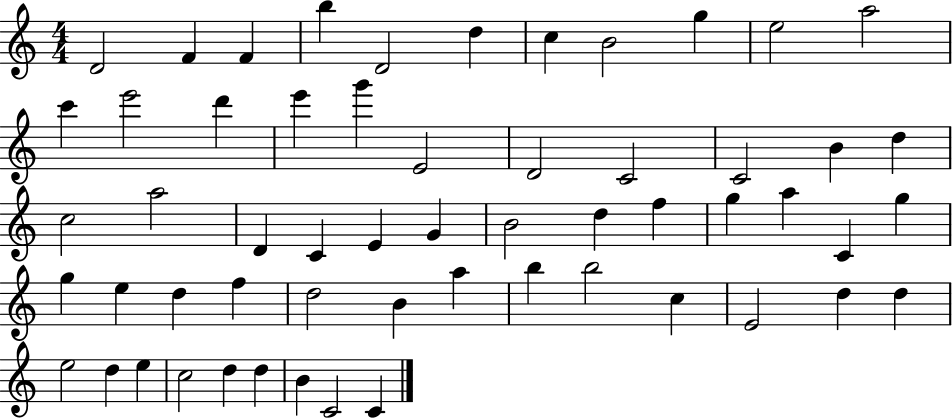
X:1
T:
M:4/4
L:1/8
K:C
D4 F2 F2 | b2 D4 d2 | c2 B4 g2 | e4 a4 |
c'2 e'4 d'2 | e'2 g'2 E4 | D4 C4 | C4 B2 d2 |
c4 a4 | D2 C2 E2 G2 | B4 d2 f2 | g2 a2 C2 g2 |
g2 e2 d2 f2 | d4 B2 a2 | b2 b4 c2 | E4 d2 d2 |
e4 d2 e2 | c4 d2 d2 | B2 C4 C2 |]